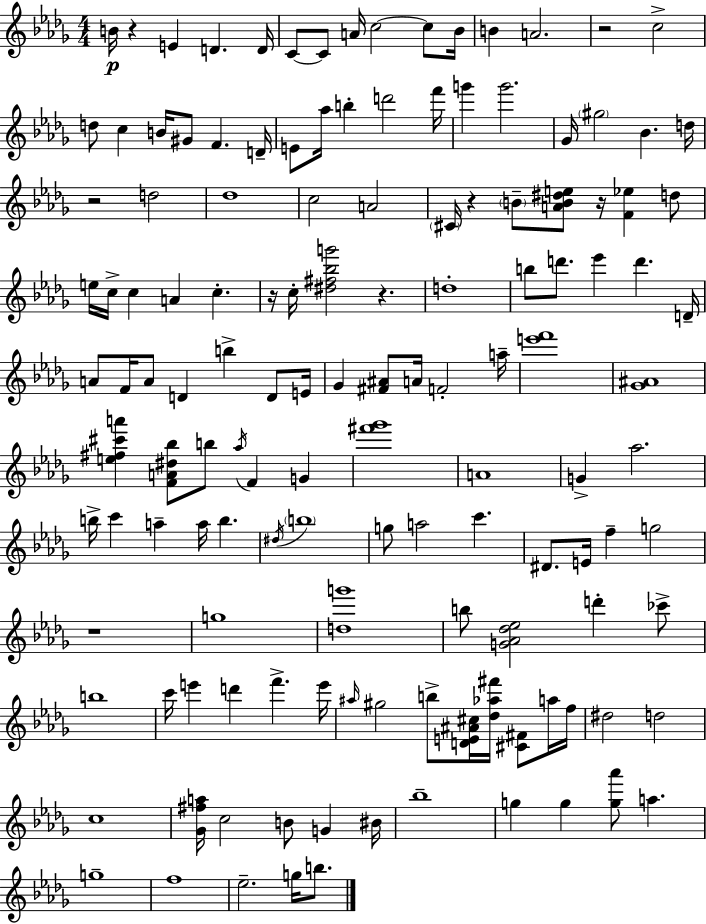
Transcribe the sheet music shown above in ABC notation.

X:1
T:
M:4/4
L:1/8
K:Bbm
!p!=B/2 z2 =E2 =D3 =D/2 | C- C =A/2 c4- c B/2 | =B2 =A6 | z4 !accent!c4 |
=d c2 =B/2 ^G F3 !tenuto!=D/2 | =E a/2 .=b2 =d'4 f'/2 | =g'2 =g'6 | G/2 ^g4 B3 =d/2 |
z4 =d4 | d8 | c4 =A4 | ^C/2 z2 !tenuto!=B [=A=B^d=e] z/2 [F_e]2 =d |
=e/2 !accent!c/2 c2 =A2 .c3 | z/2 .c/2 [^d^fb=g']4 z3 | .=d8 | =b =d'3/2 e'2 =d'3 !tenuto!=D/2 |
=A F/2 =A =D2 !accent!=b2 =D =E/2 | G2 [^F^A] =A/2 .=F4 !tenuto!=a/2 | [=e'f']8 | [G^A]8 |
[=e^f^c'=a']2 [=F=A^db] =b {/_a/2} =F2 =G2 | [^f'g']8 | =A8 | !accent!=G2 a6 |
!accent!=b/2 c'2 !tenuto!=a2 =a/2 =b3 | {/^d/2} =b8 | =g =a4 c'3 | ^D3/2 =E/2 !tenuto!f2 =g4 |
z8 | =g8 | [=d=g']8 | =b [=GAde]4 .=d'2 !accent!_c' |
=b8 | c'/2 =e'2 =d'2 !accent!f'3 =e'/2 | {^a/2} ^g4 !accent!=b [=D=E^A^c]/2 [_d_a^f']/2 [^C^F] =a/2 =f/2 | ^d4 =d4 |
c8 | [G^f=a]/2 c4 =B =G2 ^B/2 | !tenuto!b8 | =g2 =g2 [=ga'] =a3 |
!tenuto!=g8 | f8 | !tenuto!e6 =g/2 =b3/2 |]